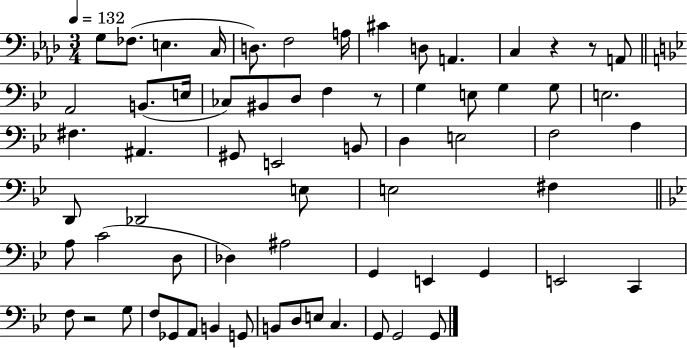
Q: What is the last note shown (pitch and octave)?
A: G2